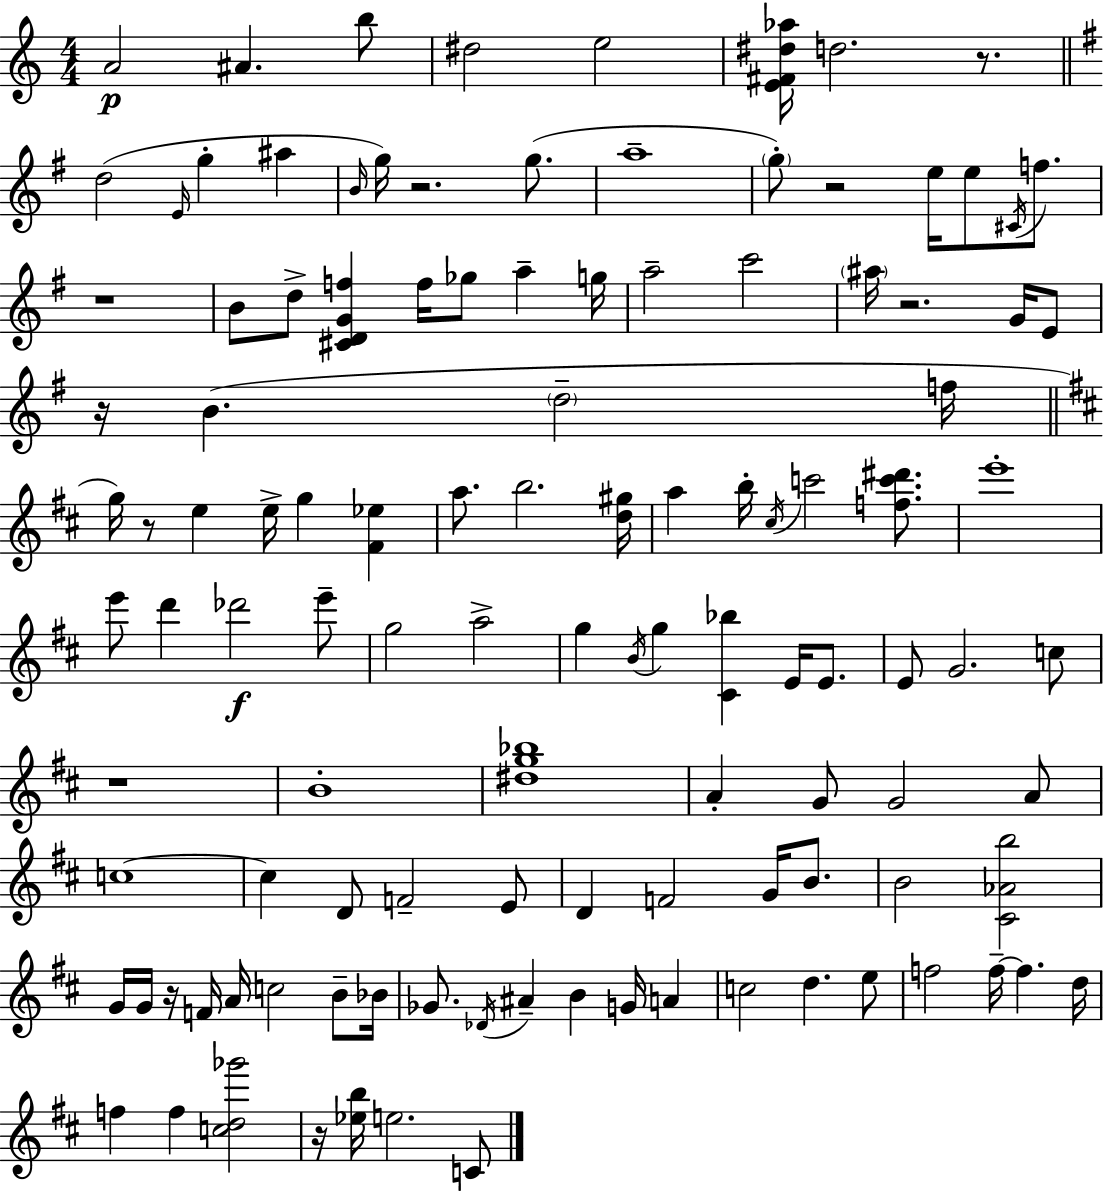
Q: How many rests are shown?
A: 10